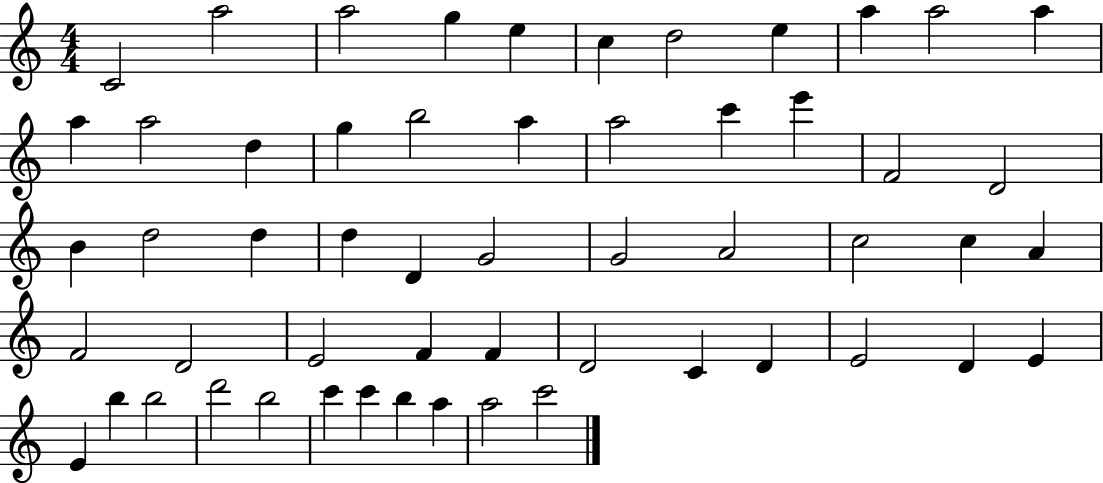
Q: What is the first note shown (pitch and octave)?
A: C4